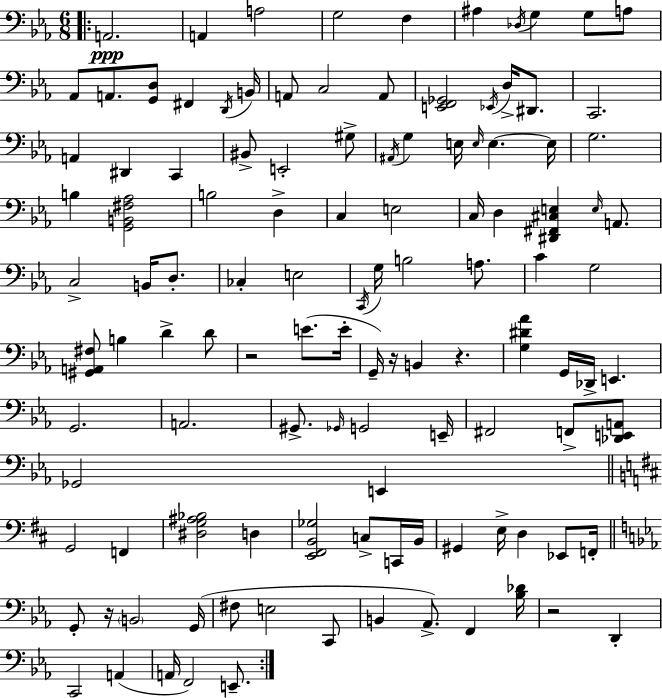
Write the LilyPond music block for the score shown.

{
  \clef bass
  \numericTimeSignature
  \time 6/8
  \key c \minor
  \repeat volta 2 { \bar ".|:" a,2.\ppp | a,4 a2 | g2 f4 | ais4 \acciaccatura { des16 } g4 g8 a8 | \break aes,8 a,8. <g, d>8 fis,4 \acciaccatura { d,16 } b,16 | a,8 c2 a,8 | <e, f, ges,>2 \acciaccatura { ees,16 } d16-> dis,8. | c,2. | \break a,4 dis,4 c,4 | bis,8-> e,2-. gis8-> | \acciaccatura { ais,16 } g4 e16 \grace { e16 } e4.~ e16 | g2. | \break b4 <g, b, fis aes>2 | b2 d4-> | c4 e2 | c16 d4 <dis, fis, cis e>4 \grace { e16 } a,8. | \break c2-> b,16 d8.-. | ces4-. e2 | \acciaccatura { c,16 } g16 b2 a8. | c'4 g2 | \break <gis, a, fis>8 b4 d'4-> d'8 | r2 e'8.( e'16-. | g,16--) r16 b,4 r4. | <g dis' aes'>4 g,16 des,16-> e,4. | \break g,2. | a,2. | gis,8.-> \grace { ges,16 } g,2 e,16-- | fis,2 f,8-> <des, e, a,>8 | \break ges,2 e,4 | \bar "||" \break \key d \major g,2 f,4 | <dis g ais bes>2 d4 | <e, fis, b, ges>2 c8-> c,16 b,16 | gis,4 e16-> d4 ees,8 f,16-. | \break \bar "||" \break \key ees \major g,8-. r16 \parenthesize b,2 g,16( | fis8 e2 c,8 | b,4 aes,8.->) f,4 <bes des'>16 | r2 d,4-. | \break c,2 a,4( | a,16 f,2) e,8.-- | }
}